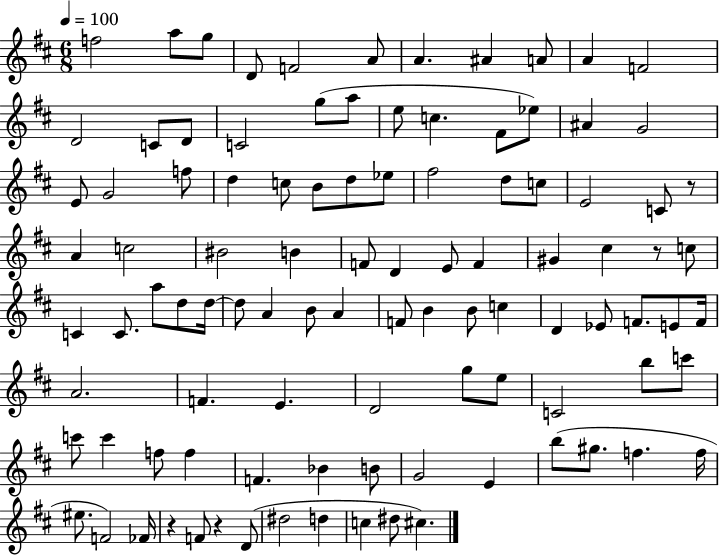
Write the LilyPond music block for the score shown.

{
  \clef treble
  \numericTimeSignature
  \time 6/8
  \key d \major
  \tempo 4 = 100
  f''2 a''8 g''8 | d'8 f'2 a'8 | a'4. ais'4 a'8 | a'4 f'2 | \break d'2 c'8 d'8 | c'2 g''8( a''8 | e''8 c''4. fis'8 ees''8) | ais'4 g'2 | \break e'8 g'2 f''8 | d''4 c''8 b'8 d''8 ees''8 | fis''2 d''8 c''8 | e'2 c'8 r8 | \break a'4 c''2 | bis'2 b'4 | f'8 d'4 e'8 f'4 | gis'4 cis''4 r8 c''8 | \break c'4 c'8. a''8 d''8 d''16~ | d''8 a'4 b'8 a'4 | f'8 b'4 b'8 c''4 | d'4 ees'8 f'8. e'8 f'16 | \break a'2. | f'4. e'4. | d'2 g''8 e''8 | c'2 b''8 c'''8 | \break c'''8 c'''4 f''8 f''4 | f'4. bes'4 b'8 | g'2 e'4 | b''8( gis''8. f''4. f''16 | \break eis''8. f'2) fes'16 | r4 f'8 r4 d'8( | dis''2 d''4 | c''4 dis''8 cis''4.) | \break \bar "|."
}